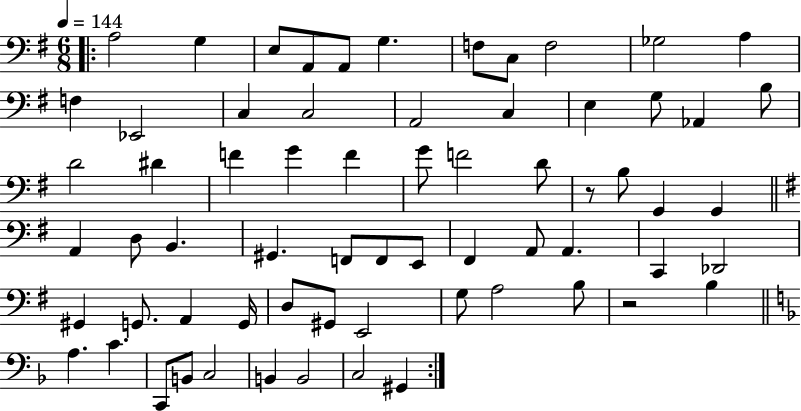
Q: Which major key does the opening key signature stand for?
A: G major